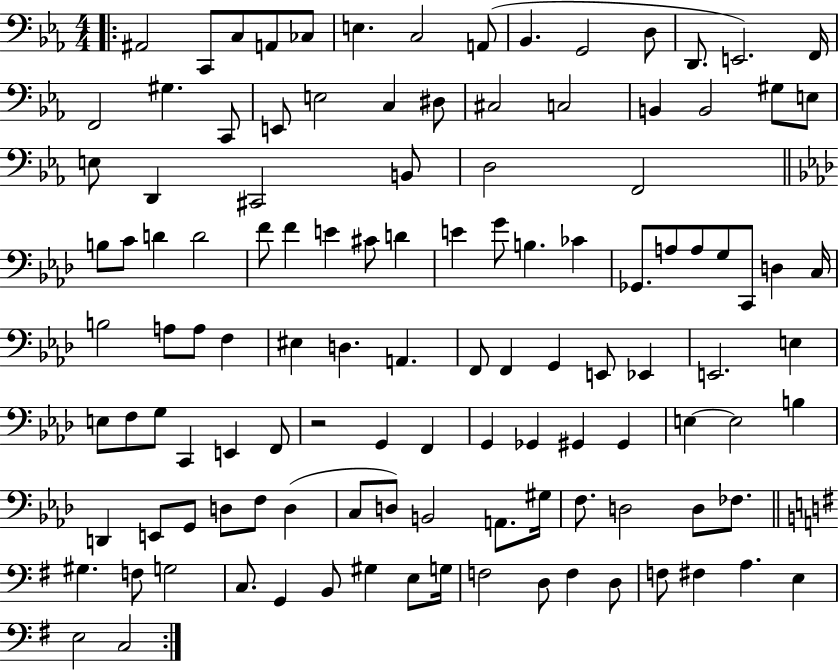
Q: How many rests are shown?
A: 1